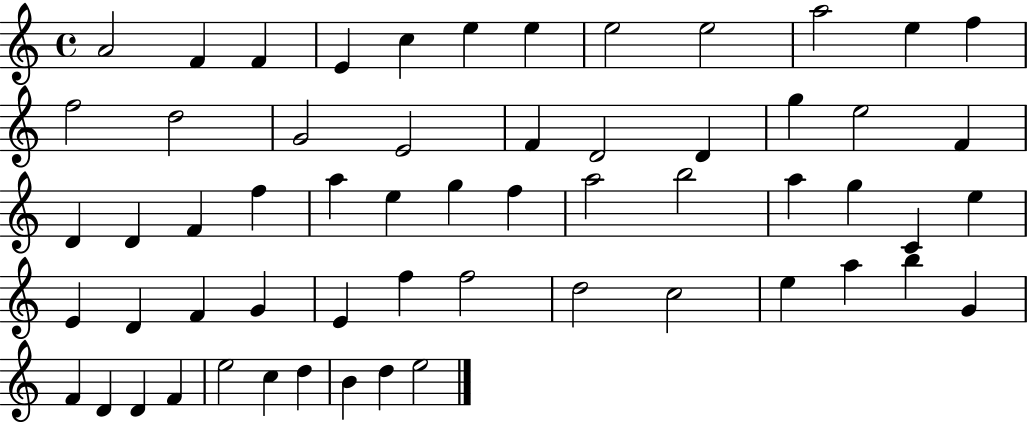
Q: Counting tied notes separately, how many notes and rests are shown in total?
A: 59